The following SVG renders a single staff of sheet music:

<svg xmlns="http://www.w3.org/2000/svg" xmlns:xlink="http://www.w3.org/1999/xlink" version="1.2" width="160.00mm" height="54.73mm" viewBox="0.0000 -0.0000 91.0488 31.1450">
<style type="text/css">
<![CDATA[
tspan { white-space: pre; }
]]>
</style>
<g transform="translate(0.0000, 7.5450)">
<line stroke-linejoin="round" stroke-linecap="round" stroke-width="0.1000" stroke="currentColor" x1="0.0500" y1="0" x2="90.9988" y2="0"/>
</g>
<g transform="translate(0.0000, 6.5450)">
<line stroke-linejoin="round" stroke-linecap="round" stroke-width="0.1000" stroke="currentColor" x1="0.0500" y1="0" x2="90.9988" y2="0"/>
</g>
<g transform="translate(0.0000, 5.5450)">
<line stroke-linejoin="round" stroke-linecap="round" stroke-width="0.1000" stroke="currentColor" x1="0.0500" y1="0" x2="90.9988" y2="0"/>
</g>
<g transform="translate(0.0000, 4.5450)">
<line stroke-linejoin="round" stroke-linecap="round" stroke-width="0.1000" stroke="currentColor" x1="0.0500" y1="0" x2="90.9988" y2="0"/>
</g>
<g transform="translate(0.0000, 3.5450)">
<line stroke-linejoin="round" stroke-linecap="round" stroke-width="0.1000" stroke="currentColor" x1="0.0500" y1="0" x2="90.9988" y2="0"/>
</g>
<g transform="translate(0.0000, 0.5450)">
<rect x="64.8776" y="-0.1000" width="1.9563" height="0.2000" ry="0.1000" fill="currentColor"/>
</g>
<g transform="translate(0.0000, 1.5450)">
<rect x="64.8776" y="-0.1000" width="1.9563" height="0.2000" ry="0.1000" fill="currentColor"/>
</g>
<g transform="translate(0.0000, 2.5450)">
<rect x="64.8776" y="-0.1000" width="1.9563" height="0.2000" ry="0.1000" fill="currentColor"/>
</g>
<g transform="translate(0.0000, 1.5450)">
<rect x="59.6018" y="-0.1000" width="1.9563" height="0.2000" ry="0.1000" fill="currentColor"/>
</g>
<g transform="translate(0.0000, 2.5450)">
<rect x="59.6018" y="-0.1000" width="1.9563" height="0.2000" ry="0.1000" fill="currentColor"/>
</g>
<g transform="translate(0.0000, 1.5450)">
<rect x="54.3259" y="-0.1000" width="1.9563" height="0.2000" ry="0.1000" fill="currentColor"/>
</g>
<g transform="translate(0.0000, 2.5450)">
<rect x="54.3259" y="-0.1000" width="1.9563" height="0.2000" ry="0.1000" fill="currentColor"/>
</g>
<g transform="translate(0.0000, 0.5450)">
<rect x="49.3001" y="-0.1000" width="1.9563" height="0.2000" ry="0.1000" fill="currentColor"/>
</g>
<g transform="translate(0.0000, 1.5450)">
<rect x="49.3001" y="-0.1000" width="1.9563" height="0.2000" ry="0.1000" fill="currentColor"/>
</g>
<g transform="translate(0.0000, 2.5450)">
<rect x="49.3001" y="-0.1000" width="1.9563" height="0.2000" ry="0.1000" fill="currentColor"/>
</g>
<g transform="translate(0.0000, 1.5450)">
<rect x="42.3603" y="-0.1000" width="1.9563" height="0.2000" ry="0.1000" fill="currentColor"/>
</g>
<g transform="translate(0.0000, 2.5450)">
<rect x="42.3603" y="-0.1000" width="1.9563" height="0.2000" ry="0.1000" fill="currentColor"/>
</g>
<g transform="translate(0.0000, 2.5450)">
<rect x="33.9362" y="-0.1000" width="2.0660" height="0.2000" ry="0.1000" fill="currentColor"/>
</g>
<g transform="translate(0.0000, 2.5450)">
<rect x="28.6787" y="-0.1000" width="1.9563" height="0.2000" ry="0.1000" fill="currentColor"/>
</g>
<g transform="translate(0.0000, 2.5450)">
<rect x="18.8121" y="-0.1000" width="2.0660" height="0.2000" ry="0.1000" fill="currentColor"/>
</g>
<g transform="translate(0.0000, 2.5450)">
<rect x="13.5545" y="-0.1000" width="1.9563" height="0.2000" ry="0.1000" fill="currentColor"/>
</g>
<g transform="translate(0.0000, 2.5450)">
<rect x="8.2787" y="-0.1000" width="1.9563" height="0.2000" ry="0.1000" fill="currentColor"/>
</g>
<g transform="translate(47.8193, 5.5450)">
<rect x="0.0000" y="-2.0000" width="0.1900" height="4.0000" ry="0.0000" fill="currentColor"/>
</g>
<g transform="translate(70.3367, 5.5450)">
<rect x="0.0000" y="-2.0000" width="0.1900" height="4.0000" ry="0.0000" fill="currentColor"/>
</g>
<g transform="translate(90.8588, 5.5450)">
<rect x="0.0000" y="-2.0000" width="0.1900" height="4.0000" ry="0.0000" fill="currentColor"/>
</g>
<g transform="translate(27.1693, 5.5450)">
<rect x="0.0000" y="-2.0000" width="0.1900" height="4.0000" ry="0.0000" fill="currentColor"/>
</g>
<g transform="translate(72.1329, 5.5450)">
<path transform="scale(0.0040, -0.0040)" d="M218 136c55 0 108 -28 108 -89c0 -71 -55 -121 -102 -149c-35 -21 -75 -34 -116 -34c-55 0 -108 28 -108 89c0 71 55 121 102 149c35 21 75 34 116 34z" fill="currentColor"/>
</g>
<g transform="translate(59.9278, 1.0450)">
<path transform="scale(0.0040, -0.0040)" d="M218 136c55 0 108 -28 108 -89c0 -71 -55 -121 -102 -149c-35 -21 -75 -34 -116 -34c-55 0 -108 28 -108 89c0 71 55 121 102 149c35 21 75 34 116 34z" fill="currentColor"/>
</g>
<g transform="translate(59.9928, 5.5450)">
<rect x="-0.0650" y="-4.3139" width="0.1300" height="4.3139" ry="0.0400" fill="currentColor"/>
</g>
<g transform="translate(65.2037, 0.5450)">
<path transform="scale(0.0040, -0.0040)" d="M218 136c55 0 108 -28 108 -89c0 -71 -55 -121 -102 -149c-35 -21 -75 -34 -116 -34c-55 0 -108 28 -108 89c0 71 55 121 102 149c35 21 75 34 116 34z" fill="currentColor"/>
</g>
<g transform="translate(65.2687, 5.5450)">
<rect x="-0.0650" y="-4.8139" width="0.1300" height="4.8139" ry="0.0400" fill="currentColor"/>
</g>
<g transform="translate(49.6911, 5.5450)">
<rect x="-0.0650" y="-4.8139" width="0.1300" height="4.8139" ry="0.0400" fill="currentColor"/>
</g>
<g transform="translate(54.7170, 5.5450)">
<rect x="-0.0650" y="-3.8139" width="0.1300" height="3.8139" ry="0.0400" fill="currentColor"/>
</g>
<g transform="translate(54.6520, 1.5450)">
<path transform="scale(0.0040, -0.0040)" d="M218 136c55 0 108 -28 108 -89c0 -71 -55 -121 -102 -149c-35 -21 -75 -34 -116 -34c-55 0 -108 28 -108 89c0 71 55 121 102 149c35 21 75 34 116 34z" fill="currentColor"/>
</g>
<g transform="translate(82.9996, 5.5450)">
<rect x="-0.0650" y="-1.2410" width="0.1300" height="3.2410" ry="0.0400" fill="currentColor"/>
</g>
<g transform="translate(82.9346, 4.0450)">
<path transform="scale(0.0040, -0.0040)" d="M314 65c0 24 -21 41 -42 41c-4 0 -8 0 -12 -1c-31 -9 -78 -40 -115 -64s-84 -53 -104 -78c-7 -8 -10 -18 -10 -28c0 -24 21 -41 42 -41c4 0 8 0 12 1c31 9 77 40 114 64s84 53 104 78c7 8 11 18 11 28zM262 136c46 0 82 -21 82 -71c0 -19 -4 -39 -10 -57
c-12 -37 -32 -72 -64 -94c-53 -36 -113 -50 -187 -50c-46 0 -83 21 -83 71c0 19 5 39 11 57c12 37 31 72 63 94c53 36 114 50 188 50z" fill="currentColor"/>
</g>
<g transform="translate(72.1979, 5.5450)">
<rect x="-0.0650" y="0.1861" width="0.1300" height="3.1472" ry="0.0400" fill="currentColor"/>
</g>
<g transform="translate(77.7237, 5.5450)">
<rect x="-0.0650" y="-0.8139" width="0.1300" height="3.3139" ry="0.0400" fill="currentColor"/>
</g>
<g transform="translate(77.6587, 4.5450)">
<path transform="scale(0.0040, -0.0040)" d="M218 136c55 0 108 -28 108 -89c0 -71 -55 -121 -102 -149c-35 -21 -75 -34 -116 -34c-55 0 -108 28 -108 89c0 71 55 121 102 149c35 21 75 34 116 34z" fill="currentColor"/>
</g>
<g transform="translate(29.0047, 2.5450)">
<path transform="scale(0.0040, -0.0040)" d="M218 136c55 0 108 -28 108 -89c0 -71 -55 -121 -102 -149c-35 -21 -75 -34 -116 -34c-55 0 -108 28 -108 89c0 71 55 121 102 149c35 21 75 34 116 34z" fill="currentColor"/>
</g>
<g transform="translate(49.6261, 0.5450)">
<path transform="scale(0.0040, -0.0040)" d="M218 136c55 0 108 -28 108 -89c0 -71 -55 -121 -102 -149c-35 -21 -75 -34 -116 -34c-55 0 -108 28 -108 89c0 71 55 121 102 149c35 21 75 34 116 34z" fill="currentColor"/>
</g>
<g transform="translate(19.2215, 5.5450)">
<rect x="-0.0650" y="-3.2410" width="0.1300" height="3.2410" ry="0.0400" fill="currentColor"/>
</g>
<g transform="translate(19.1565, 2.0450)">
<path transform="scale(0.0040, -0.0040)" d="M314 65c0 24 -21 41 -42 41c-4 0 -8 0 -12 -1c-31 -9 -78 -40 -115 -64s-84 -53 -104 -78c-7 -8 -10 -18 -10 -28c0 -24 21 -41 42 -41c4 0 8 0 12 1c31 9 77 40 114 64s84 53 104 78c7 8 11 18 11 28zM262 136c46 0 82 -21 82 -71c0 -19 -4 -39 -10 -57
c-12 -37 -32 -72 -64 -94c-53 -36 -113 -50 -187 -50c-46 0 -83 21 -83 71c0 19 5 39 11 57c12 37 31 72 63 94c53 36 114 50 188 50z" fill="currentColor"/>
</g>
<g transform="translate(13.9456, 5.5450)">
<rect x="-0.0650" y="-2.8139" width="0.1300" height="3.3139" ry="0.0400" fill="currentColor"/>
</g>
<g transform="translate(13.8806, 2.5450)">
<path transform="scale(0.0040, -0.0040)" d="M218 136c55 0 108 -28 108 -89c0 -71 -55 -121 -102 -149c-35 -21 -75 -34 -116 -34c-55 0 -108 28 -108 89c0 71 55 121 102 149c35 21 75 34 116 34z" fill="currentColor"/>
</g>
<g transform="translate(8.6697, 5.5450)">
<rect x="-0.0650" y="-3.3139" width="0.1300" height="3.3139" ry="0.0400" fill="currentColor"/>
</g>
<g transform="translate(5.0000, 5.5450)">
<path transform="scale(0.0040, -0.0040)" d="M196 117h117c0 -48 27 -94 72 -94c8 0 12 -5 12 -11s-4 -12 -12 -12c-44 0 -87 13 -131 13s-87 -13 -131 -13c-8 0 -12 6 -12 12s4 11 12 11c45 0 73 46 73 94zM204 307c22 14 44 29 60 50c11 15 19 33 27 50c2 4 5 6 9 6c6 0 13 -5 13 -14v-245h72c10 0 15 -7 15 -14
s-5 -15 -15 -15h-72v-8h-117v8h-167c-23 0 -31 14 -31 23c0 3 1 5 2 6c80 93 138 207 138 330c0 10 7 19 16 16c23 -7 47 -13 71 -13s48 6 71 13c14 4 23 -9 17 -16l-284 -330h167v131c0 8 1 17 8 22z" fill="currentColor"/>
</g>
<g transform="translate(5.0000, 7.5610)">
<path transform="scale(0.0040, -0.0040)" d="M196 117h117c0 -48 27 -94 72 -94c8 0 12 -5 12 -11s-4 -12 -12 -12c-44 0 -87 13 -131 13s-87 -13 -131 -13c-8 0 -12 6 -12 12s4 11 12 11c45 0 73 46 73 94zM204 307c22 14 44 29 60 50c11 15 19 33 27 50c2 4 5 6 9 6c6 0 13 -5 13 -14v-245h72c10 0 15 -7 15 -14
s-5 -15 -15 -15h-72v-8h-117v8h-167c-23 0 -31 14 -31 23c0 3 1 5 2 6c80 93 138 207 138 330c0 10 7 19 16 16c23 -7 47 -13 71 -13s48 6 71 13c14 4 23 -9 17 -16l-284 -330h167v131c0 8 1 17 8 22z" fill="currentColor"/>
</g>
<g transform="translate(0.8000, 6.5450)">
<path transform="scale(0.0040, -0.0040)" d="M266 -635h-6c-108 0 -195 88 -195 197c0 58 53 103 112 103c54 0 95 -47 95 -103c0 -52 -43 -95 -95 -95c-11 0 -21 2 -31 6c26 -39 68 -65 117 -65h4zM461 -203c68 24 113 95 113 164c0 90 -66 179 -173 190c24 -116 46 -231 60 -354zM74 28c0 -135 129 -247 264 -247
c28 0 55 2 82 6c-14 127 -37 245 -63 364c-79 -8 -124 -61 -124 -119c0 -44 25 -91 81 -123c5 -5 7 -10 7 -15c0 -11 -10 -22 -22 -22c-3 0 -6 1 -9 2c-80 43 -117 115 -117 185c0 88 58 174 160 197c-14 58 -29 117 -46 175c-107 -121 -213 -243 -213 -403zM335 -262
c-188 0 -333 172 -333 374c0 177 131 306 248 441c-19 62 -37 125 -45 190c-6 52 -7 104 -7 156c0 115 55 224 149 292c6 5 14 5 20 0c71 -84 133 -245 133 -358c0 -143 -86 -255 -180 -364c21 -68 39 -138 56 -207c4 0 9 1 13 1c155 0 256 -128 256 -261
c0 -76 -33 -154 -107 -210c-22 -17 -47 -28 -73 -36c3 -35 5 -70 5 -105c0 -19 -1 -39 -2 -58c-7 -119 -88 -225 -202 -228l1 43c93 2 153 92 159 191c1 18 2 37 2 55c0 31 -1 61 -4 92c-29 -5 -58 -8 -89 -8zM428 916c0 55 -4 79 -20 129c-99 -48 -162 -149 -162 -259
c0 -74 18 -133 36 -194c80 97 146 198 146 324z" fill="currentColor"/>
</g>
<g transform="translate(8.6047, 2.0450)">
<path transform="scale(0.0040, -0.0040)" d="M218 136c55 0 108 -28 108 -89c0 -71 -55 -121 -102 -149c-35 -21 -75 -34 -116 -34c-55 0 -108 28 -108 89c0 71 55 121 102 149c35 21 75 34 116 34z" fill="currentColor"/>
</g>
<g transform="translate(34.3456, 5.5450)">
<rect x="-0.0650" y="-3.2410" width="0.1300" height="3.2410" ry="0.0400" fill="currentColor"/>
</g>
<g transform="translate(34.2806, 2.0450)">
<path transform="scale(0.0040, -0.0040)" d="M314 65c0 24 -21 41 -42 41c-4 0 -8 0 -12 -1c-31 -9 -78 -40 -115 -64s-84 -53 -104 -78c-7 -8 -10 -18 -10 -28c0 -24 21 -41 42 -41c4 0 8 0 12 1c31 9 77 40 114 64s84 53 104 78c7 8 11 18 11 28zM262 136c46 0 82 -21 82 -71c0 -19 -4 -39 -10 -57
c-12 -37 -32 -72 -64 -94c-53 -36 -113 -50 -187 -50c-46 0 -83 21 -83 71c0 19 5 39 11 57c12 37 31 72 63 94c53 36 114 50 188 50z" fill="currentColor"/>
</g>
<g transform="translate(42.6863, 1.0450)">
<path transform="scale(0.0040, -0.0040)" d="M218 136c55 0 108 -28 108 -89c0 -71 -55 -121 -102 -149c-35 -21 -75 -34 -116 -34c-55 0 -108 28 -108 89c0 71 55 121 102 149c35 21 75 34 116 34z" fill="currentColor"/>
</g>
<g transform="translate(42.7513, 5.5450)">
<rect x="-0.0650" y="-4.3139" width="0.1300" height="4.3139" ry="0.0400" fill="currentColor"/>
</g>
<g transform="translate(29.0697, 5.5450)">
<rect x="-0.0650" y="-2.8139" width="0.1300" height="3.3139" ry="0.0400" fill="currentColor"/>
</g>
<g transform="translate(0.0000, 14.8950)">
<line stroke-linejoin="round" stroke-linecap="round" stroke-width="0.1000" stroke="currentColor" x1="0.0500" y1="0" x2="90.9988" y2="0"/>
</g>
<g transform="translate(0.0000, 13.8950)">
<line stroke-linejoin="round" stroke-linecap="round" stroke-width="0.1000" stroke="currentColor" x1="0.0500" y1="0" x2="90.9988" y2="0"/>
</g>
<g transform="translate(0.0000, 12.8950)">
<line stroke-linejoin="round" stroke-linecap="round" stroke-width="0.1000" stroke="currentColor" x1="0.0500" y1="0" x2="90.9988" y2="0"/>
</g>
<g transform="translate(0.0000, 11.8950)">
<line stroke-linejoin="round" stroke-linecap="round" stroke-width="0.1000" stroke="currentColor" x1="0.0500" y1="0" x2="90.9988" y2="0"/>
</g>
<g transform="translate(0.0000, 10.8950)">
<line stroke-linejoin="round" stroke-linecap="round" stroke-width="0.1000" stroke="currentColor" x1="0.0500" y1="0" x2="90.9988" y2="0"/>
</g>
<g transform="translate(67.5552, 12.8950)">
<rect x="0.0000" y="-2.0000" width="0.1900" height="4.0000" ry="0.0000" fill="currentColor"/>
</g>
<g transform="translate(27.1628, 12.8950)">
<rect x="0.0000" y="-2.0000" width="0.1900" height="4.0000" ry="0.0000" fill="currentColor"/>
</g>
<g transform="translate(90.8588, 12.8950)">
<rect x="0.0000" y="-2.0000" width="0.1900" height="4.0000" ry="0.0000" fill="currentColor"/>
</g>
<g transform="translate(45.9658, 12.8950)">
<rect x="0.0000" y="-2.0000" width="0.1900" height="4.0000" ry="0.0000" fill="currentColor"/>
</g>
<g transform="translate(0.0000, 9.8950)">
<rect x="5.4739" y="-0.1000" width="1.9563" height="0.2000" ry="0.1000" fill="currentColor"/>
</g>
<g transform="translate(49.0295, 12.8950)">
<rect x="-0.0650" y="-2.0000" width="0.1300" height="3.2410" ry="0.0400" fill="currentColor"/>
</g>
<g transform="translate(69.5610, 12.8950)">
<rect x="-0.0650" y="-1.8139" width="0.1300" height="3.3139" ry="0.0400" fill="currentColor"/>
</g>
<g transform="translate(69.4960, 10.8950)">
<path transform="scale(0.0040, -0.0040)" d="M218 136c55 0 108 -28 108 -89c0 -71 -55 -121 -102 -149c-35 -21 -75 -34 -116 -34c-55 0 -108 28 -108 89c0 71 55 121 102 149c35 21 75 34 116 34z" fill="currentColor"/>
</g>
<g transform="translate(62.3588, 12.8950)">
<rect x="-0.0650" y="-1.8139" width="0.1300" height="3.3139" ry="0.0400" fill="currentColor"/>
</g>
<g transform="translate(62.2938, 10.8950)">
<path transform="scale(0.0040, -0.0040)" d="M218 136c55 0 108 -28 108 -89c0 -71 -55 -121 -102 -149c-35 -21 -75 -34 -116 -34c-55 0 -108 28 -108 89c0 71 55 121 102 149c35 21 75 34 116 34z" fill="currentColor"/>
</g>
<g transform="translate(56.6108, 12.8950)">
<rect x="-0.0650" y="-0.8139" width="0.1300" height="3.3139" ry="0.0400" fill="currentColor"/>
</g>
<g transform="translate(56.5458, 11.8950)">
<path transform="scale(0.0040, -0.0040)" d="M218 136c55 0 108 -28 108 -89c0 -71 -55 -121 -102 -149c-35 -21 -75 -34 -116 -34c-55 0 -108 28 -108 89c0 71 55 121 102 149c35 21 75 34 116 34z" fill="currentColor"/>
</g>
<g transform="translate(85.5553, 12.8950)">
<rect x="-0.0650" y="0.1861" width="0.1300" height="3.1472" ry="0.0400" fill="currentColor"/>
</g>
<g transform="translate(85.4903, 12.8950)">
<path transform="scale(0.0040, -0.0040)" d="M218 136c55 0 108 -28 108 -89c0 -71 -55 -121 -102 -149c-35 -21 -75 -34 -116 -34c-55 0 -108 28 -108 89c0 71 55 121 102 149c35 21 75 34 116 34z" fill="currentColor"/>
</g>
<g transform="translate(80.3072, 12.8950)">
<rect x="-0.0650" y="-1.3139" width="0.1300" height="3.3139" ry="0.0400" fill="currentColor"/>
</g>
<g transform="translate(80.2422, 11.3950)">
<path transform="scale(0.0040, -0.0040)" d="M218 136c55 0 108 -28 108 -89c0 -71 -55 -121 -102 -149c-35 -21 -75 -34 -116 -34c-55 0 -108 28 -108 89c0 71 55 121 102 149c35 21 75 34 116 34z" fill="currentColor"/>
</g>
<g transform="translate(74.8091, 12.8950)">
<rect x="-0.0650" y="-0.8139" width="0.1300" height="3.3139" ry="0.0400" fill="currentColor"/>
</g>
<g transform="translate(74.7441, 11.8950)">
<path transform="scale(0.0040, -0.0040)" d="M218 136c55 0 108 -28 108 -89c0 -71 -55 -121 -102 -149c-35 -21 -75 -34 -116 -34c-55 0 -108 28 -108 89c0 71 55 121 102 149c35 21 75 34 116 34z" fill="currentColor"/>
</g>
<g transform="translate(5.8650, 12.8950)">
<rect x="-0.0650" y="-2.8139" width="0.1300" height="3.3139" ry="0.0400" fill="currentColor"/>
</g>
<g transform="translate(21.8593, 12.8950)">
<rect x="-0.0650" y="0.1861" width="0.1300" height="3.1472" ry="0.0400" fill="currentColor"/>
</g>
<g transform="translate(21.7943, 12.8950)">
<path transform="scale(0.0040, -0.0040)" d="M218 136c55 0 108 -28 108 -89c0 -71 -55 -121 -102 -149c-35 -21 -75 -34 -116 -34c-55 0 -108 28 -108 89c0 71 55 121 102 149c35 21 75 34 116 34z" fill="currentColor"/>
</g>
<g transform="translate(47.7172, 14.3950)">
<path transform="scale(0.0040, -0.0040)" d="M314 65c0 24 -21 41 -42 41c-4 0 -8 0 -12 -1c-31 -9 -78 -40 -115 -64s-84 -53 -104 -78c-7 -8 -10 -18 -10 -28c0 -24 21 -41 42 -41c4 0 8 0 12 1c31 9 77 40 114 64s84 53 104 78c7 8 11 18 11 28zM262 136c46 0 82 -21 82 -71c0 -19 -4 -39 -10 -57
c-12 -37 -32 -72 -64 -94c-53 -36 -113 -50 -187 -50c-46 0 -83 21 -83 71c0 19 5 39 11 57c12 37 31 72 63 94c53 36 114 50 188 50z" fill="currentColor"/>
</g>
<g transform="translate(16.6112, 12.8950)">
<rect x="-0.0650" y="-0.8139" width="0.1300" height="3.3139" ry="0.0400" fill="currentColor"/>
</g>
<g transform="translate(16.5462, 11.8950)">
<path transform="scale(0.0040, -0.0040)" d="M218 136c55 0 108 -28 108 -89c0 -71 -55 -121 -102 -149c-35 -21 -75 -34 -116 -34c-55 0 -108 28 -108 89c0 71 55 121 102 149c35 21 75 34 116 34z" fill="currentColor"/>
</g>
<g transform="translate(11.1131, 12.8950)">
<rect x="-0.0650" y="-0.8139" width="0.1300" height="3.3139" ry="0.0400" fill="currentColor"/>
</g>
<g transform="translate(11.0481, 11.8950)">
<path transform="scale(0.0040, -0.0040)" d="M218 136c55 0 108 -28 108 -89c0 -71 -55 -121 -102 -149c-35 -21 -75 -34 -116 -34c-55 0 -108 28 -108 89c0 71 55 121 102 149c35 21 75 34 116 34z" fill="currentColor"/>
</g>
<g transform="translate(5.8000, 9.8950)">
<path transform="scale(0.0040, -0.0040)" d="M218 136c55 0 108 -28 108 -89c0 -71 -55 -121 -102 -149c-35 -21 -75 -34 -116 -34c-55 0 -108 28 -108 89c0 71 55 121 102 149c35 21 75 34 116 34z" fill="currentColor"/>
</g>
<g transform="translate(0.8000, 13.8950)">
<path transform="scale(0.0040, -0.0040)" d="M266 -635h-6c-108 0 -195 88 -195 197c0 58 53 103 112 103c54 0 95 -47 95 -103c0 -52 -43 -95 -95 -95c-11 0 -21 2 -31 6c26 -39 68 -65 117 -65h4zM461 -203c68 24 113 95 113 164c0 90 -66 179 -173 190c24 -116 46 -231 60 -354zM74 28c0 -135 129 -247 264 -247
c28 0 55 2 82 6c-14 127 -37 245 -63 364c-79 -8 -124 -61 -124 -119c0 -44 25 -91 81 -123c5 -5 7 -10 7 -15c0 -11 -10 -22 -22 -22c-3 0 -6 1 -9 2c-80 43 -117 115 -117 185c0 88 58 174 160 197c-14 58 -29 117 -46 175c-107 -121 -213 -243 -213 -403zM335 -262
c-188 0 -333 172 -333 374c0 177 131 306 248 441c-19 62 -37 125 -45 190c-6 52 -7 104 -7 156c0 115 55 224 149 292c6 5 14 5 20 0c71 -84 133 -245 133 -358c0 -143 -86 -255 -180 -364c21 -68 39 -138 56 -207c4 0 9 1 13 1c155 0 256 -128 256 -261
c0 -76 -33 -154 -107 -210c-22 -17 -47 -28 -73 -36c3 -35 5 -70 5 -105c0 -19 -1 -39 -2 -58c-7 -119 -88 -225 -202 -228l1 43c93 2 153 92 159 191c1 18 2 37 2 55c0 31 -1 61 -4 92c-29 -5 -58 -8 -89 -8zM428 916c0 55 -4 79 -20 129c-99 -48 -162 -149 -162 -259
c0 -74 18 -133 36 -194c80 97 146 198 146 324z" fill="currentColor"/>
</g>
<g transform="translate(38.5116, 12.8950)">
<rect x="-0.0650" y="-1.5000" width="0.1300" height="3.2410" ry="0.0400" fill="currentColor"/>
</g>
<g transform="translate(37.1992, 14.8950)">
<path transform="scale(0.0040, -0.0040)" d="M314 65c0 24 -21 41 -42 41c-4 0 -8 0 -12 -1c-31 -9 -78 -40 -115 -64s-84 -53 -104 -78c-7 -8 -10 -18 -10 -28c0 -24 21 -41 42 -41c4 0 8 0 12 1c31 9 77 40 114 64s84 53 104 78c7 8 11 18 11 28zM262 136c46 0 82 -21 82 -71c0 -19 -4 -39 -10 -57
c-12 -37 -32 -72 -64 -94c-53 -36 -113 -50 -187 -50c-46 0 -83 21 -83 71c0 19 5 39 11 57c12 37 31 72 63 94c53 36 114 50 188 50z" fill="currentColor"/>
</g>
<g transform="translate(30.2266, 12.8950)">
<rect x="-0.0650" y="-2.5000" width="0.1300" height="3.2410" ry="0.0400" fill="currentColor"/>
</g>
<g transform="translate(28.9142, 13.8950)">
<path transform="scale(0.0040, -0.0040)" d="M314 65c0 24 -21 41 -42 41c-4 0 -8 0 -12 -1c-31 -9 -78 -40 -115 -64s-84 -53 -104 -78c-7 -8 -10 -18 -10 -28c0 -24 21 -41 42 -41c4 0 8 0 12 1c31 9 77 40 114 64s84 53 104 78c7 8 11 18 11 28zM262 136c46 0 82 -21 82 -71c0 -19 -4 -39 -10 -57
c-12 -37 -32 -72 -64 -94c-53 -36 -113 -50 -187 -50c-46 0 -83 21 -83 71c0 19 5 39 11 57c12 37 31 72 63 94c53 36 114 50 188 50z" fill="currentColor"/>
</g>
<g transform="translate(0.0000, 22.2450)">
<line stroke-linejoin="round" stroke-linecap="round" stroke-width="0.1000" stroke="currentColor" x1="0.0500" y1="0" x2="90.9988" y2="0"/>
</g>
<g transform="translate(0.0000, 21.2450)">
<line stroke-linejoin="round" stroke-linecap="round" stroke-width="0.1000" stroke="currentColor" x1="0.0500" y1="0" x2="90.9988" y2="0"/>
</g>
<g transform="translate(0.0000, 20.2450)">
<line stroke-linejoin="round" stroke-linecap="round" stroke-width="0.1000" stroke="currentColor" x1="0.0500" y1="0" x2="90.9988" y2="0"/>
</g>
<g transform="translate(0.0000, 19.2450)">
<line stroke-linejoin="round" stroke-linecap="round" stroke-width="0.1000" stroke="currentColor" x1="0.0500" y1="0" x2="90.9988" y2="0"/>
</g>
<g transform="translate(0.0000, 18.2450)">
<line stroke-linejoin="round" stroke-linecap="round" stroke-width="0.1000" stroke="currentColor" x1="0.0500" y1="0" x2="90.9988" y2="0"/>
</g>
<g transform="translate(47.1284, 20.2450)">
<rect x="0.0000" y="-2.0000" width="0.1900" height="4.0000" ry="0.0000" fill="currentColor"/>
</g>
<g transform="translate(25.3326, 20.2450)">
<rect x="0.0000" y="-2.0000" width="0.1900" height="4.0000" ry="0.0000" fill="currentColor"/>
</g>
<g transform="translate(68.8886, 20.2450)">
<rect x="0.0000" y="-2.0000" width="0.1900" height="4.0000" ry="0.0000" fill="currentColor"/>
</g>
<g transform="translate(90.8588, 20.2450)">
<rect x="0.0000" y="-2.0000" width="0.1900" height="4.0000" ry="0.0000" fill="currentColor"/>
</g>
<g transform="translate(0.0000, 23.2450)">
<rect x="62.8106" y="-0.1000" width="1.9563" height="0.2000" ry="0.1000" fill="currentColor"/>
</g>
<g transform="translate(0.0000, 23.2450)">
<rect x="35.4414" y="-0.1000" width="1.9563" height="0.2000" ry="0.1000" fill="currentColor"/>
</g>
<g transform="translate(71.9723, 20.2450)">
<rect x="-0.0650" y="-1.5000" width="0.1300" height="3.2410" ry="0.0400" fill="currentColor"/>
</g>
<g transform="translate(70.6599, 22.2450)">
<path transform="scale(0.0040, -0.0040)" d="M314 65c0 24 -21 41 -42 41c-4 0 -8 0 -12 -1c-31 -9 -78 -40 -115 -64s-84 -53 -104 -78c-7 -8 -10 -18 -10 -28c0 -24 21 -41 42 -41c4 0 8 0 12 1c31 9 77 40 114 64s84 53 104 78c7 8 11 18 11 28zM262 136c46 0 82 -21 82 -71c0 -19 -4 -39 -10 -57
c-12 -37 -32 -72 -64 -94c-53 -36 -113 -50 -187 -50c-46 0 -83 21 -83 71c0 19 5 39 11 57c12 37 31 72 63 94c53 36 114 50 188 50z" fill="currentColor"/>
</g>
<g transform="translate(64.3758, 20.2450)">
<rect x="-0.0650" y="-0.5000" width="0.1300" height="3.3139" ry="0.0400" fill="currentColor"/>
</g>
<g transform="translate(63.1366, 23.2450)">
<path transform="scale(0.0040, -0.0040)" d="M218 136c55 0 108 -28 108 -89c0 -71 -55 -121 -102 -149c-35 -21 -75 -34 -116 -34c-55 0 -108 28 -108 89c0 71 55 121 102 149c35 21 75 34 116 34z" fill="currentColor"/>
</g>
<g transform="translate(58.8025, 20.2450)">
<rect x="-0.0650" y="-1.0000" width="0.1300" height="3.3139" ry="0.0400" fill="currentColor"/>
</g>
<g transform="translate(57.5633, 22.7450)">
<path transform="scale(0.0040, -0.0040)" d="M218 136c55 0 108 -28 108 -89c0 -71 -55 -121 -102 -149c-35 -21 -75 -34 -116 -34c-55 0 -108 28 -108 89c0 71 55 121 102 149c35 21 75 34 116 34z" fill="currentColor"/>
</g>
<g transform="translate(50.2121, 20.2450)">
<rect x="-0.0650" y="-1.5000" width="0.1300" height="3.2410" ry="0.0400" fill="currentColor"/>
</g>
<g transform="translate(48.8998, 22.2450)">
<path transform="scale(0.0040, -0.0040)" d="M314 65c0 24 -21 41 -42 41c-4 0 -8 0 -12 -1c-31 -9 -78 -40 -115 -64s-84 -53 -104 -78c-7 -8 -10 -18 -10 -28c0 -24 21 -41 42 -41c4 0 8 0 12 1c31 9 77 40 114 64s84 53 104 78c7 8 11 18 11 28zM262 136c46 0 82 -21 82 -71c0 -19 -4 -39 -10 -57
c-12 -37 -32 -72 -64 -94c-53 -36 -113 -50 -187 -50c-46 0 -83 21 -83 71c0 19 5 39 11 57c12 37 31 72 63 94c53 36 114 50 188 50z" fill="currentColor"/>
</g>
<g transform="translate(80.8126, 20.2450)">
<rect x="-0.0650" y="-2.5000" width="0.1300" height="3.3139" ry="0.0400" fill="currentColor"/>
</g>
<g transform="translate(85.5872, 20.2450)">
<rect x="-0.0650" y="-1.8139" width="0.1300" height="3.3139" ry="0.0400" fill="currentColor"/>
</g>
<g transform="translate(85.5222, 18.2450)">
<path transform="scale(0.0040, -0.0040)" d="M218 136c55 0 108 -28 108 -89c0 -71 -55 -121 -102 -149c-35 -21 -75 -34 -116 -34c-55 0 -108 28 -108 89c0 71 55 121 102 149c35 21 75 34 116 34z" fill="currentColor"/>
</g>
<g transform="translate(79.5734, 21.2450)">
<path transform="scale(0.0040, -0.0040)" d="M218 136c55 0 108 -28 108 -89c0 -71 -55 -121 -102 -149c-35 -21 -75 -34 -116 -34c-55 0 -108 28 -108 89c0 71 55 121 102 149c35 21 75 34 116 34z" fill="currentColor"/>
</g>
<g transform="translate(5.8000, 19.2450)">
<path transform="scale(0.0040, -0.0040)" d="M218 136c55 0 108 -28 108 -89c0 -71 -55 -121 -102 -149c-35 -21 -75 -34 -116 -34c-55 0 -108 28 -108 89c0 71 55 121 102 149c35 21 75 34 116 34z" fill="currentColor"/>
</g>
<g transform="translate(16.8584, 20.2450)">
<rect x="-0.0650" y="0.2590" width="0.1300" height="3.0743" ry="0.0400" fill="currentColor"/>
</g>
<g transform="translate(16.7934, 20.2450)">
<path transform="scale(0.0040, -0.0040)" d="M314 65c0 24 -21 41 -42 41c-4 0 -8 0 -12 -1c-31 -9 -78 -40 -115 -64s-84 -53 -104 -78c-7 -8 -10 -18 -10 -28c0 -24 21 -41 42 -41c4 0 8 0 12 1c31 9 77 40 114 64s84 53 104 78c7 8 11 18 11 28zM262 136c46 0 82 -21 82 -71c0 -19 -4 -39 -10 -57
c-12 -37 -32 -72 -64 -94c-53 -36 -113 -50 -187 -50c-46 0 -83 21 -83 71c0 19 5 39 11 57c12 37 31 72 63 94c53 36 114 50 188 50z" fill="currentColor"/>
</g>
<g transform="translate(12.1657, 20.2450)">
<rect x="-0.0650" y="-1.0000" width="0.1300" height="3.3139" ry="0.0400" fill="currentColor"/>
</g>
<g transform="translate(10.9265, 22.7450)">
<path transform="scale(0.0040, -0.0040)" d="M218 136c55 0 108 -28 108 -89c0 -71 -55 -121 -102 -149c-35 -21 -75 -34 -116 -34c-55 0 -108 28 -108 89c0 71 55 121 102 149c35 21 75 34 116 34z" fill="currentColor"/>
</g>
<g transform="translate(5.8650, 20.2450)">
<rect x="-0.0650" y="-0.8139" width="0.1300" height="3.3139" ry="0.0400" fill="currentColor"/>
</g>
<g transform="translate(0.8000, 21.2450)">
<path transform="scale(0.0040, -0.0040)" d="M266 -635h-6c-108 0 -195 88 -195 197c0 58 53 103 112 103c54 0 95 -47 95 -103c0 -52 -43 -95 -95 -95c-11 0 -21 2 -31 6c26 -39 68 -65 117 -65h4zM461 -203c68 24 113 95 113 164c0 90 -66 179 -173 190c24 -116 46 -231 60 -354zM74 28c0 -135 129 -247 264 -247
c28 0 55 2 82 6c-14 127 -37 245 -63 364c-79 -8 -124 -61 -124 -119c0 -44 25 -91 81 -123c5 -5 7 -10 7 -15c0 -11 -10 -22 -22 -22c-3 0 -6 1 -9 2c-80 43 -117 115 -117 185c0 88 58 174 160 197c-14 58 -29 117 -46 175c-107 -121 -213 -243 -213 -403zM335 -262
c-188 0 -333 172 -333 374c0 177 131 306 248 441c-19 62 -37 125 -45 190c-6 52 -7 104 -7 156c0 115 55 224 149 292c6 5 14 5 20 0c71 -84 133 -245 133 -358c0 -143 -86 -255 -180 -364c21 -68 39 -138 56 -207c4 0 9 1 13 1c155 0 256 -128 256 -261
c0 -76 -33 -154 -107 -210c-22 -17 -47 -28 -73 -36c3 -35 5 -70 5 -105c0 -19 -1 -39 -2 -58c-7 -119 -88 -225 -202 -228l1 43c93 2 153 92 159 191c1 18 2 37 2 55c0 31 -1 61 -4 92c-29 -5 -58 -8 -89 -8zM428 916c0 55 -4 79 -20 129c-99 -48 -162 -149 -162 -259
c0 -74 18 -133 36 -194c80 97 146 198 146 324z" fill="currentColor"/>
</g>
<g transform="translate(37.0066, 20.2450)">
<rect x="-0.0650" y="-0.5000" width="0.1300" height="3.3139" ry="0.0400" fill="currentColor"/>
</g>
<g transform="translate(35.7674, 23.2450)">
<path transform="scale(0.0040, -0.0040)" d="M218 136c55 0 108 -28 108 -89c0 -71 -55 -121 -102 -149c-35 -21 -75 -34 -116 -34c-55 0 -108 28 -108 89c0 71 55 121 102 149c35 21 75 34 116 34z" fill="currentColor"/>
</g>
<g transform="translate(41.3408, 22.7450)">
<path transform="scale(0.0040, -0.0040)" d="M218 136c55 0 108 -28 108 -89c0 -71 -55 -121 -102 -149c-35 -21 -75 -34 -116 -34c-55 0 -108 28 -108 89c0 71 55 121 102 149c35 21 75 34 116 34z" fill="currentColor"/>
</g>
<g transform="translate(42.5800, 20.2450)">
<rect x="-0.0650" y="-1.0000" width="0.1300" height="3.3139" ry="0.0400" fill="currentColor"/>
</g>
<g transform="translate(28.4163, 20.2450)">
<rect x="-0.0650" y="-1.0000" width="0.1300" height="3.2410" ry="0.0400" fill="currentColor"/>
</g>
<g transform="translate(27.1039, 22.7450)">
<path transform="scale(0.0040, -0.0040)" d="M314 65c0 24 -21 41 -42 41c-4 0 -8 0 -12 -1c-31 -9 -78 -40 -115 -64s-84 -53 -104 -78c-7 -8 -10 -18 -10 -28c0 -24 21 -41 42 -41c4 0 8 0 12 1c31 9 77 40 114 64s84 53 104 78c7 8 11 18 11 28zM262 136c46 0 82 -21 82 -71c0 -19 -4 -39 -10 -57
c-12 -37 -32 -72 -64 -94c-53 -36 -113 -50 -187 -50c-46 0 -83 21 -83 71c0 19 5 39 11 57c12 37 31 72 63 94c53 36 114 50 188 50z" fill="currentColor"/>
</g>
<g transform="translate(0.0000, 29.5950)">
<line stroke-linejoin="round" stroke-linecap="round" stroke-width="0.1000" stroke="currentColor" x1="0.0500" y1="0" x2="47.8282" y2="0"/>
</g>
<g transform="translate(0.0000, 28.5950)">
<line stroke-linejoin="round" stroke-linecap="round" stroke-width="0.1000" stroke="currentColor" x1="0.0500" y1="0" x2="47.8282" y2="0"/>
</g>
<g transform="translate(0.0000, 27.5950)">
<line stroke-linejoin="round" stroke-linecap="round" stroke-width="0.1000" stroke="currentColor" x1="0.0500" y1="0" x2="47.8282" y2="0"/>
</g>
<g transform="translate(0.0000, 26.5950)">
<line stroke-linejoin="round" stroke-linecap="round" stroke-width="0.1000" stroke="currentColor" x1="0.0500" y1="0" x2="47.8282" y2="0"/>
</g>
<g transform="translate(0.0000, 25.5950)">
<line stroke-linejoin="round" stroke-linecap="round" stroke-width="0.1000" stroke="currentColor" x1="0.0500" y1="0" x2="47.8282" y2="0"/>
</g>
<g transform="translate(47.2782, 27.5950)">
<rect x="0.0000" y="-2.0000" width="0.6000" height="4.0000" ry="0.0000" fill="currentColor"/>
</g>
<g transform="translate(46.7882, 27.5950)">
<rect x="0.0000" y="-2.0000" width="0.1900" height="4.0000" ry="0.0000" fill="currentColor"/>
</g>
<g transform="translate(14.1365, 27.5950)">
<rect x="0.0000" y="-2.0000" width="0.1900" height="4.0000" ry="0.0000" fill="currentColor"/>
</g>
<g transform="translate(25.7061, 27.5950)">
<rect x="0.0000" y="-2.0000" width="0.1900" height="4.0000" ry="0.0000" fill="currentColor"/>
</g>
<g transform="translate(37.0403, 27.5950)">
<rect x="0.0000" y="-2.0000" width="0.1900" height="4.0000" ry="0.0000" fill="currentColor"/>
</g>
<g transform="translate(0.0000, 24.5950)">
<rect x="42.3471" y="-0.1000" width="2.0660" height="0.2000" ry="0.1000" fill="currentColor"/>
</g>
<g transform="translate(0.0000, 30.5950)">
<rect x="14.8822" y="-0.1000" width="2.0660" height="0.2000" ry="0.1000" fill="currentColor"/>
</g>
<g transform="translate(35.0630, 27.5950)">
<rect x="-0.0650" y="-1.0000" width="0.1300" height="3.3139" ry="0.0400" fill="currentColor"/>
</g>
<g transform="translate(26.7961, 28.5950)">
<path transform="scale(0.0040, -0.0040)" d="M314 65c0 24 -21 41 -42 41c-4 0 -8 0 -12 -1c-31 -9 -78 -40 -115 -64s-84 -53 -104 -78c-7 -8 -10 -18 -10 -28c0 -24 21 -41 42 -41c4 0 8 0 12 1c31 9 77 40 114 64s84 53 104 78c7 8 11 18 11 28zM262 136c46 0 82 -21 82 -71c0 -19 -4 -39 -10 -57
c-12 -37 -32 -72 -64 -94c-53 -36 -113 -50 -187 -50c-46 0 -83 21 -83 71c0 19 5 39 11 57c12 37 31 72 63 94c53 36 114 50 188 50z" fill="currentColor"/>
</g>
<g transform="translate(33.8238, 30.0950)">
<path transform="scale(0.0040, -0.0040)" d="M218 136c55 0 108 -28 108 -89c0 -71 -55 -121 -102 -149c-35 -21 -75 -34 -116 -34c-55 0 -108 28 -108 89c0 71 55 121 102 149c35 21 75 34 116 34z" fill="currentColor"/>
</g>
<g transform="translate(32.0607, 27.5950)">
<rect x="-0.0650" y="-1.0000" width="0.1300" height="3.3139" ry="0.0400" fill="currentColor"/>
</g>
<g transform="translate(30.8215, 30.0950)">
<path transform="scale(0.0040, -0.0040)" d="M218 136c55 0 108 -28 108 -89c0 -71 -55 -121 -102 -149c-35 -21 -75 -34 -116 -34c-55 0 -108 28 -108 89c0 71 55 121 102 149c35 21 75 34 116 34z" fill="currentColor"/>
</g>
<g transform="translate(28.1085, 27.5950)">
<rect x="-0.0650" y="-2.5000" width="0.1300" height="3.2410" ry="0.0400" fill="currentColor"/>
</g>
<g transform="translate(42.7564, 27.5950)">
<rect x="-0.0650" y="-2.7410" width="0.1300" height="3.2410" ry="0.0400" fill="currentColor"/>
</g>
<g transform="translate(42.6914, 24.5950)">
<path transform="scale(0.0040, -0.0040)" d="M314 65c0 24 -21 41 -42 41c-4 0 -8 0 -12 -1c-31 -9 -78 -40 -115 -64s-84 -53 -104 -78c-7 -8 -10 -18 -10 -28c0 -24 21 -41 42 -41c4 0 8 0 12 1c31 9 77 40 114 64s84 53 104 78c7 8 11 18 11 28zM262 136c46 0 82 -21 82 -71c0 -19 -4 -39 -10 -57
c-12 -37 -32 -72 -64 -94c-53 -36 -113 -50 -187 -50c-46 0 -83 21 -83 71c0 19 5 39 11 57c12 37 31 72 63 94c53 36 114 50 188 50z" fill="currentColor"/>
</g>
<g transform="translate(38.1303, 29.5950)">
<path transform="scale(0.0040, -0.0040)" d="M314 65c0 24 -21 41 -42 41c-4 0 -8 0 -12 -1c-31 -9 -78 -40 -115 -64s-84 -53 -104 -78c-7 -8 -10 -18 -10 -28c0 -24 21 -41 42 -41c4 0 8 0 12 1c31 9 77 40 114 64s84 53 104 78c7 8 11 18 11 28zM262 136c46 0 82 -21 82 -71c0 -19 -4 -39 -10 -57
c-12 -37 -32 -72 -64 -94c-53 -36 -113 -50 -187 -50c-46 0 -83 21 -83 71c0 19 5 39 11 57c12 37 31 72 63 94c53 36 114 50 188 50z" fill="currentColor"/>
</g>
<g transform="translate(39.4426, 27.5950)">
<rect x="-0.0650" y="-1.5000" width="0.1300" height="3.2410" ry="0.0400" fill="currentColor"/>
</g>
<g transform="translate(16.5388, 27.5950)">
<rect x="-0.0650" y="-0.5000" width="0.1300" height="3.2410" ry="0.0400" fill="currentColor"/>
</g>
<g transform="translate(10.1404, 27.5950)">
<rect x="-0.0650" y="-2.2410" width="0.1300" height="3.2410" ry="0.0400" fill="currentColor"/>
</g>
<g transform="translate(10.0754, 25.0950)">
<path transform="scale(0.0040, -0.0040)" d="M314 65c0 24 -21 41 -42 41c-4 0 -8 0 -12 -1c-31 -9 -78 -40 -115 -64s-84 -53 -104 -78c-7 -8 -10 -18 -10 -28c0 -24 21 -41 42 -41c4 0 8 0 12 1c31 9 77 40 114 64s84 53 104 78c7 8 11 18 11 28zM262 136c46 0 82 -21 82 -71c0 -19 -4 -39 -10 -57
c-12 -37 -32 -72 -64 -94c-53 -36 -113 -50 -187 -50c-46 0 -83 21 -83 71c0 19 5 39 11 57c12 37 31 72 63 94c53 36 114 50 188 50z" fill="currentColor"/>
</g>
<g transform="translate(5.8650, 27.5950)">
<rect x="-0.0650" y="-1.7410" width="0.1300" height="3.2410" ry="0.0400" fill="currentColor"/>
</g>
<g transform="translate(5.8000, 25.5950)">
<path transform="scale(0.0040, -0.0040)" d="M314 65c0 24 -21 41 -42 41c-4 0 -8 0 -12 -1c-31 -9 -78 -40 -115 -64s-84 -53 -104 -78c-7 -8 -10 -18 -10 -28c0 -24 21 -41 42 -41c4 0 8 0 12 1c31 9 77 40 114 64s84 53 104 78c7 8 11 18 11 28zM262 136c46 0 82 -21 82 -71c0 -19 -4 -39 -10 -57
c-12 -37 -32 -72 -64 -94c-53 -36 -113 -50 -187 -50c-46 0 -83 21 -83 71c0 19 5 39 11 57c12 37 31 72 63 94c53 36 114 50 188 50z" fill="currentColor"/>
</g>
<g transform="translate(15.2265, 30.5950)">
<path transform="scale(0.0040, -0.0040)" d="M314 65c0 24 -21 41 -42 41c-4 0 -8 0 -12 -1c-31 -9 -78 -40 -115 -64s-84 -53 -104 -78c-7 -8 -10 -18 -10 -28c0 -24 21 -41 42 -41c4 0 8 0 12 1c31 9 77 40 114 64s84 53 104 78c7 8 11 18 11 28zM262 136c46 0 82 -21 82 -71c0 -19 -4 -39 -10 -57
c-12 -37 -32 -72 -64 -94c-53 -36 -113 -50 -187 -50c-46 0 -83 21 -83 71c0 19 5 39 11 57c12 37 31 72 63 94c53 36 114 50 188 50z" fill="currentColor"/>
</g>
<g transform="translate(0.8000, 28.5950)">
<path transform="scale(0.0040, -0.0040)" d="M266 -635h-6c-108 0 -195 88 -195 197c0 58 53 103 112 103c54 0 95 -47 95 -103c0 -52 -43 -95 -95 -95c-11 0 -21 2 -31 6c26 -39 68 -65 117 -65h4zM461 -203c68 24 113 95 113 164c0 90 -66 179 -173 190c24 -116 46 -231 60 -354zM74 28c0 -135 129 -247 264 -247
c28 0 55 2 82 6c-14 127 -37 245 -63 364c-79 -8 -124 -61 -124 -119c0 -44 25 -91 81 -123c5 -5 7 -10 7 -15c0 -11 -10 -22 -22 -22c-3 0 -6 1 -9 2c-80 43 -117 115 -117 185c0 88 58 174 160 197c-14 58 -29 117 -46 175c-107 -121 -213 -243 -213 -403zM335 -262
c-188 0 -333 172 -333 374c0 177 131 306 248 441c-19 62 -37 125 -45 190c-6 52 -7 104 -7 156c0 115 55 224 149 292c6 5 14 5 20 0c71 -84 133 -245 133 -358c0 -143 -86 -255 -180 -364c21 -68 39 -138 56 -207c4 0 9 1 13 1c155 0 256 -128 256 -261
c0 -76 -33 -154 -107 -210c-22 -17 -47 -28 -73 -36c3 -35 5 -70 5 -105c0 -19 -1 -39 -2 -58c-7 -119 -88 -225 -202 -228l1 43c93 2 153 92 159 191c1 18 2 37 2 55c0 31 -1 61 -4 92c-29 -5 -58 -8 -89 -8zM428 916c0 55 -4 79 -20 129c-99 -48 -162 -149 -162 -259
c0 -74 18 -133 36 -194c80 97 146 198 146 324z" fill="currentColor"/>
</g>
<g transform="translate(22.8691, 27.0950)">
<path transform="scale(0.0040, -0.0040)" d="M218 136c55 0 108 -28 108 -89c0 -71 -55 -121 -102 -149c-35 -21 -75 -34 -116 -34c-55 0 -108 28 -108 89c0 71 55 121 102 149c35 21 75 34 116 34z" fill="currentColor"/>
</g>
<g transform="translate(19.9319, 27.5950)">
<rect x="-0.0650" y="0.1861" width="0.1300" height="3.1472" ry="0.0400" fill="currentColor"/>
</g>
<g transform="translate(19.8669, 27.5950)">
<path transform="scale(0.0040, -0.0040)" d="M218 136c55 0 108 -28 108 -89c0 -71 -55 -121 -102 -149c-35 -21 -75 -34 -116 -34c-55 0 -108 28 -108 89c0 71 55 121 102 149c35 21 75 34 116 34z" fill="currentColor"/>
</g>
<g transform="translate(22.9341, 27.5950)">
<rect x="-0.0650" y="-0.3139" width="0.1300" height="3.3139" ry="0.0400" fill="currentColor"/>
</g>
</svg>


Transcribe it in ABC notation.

X:1
T:
M:4/4
L:1/8
K:C
b2 a2 b4 | a2 b4 d'2 | e'2 c'2 d'2 e'2 | B2 d2 e4 |
a2 d2 d2 B2 | G4 E4 | F4 d2 f2 | f2 d2 e2 B2 |
d2 D2 B4 | D4 C2 D2 | E4 D2 C2 | E4 G2 f2 |
f4 g4 | C4 B2 c2 | G4 D2 D2 | E4 a4 |]